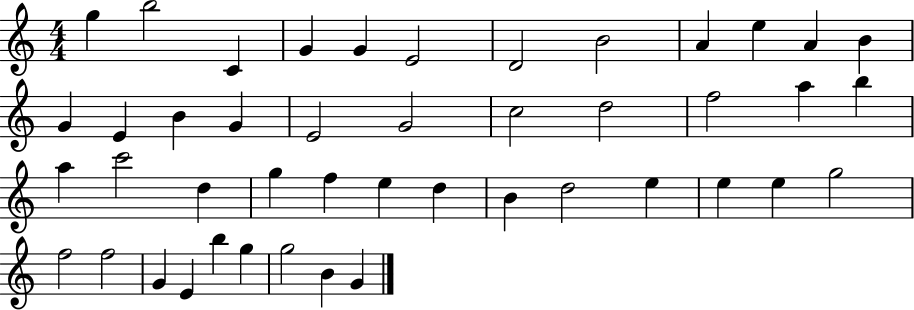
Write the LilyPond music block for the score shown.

{
  \clef treble
  \numericTimeSignature
  \time 4/4
  \key c \major
  g''4 b''2 c'4 | g'4 g'4 e'2 | d'2 b'2 | a'4 e''4 a'4 b'4 | \break g'4 e'4 b'4 g'4 | e'2 g'2 | c''2 d''2 | f''2 a''4 b''4 | \break a''4 c'''2 d''4 | g''4 f''4 e''4 d''4 | b'4 d''2 e''4 | e''4 e''4 g''2 | \break f''2 f''2 | g'4 e'4 b''4 g''4 | g''2 b'4 g'4 | \bar "|."
}